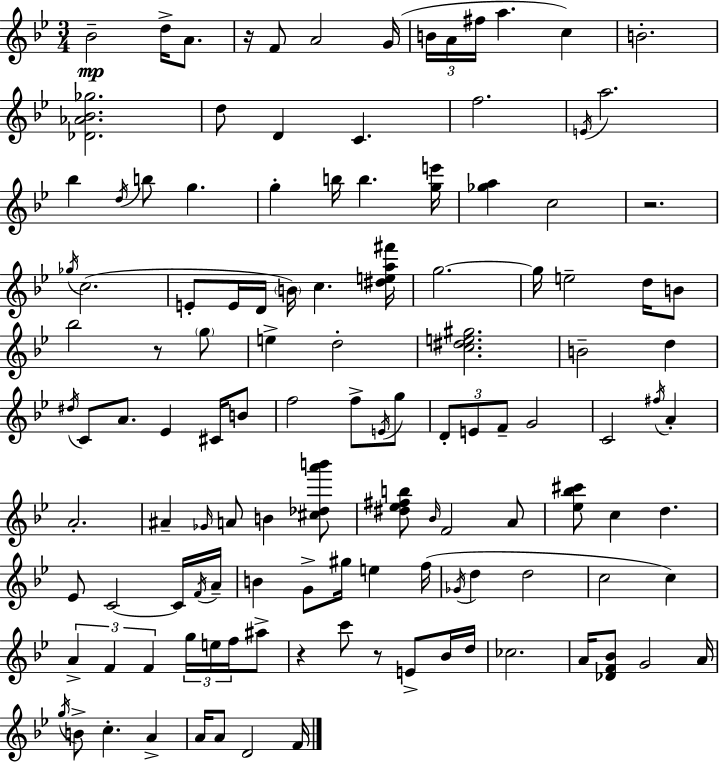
{
  \clef treble
  \numericTimeSignature
  \time 3/4
  \key g \minor
  bes'2--\mp d''16-> a'8. | r16 f'8 a'2 g'16( | \tuplet 3/2 { b'16 a'16 fis''16 } a''4. c''4) | b'2.-. | \break <des' aes' bes' ges''>2. | d''8 d'4 c'4. | f''2. | \acciaccatura { e'16 } a''2. | \break bes''4 \acciaccatura { d''16 } b''8 g''4. | g''4-. b''16 b''4. <g'' e'''>16 | <ges'' a''>4 c''2 | r2. | \break \acciaccatura { ges''16 }( c''2. | e'8-. e'16 d'16 \parenthesize b'16) c''4. <dis'' e'' a'' fis'''>16 | g''2.~ | g''16 e''2-- d''16 b'8 | \break bes''2 r8 \parenthesize g''8 | e''4-> d''2-. | <c'' dis'' e'' gis''>2. | b'2-- d''4 | \break \acciaccatura { dis''16 } c'8 a'8. ees'4 cis'16 b'8 | f''2 f''8-> \acciaccatura { e'16 } g''8 | \tuplet 3/2 { d'8-. e'8 f'8-- } g'2 | c'2 \acciaccatura { fis''16 } a'4-. | \break a'2.-. | ais'4-- \grace { ges'16 } a'8 b'4 <cis'' des'' a''' b'''>8 | <dis'' ees'' fis'' b''>8 \grace { bes'16 } f'2 a'8 | <ees'' bes'' cis'''>8 c''4 d''4. | \break ees'8 c'2~ c'16 \acciaccatura { f'16 } a'16-- | b'4 g'8-> gis''16 e''4 f''16( | \acciaccatura { ges'16 } d''4 d''2 | c''2 c''4) | \break \tuplet 3/2 { a'4-> f'4 f'4 } \tuplet 3/2 { g''16 e''16 f''16 } ais''8-> | r4 c'''8 r8 e'8-> bes'16 d''16 | ces''2. | a'16 <des' f' bes'>8 g'2 a'16 | \break \acciaccatura { g''16 } b'8-> c''4.-. a'4-> | a'16 a'8 d'2 f'16 | \bar "|."
}